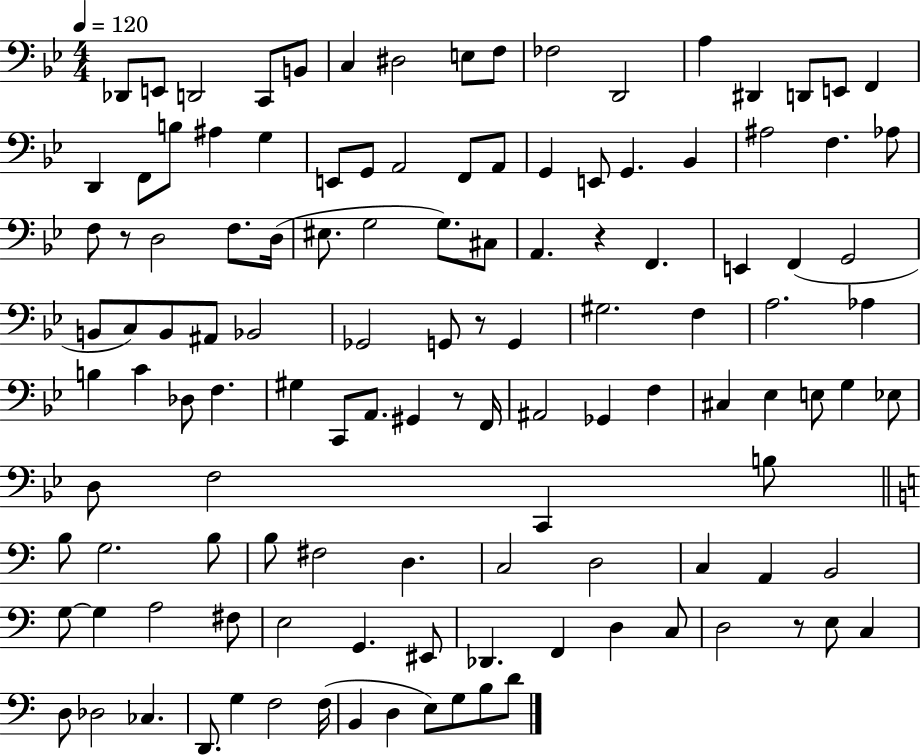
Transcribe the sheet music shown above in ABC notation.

X:1
T:
M:4/4
L:1/8
Q:1/4=120
K:Bb clef=bass
_D,, =E,, =D,,4 C,, =B,, | C,2 ^D,4 =E, F, | _F,4 D,,4 | A,2 ^D,,2 =D,, =E,, F,,2 |
D,,2 F,, =B, ^A,2 G,2 | =E,, G,, A,,4 F,, A,, | G,,2 =E,, G,,3 B,,2 | ^A,4 F,3 _A, |
F, z D,4 F,3/2 (D,/2 | ^E,3/2 G,4 G,3/2) ^C, | A,,3 z2 F,,3 | =E,,2 (F,,2 G,,4 |
=B,, C,) =B,, ^A,, _B,,4 | _G,,4 =G,, z =G,,2 | ^G,6 F,2 | A,6 _A,2 |
=B,2 C2 _D, F,3 | ^G,2 C,, A,,3/2 ^G,,2 z F,,/2 | ^A,,4 _G,,2 F,2 | ^C,2 E,2 =E, G,2 _E, |
D, F,4 C,,2 =B, ||
K:Am clef=bass
B, G,6 B, | B, ^F,4 D,3 | C,4 D,4 | C,2 A,,2 B,,4 |
G,- G,2 A,4 ^F, | E,4 G,,3 ^E,, | _D,,3 F,,2 =D,2 C, | D,4 z E, C,2 |
D, _D,4 _C,3 | D,,3/2 G,2 F,4 (F,/2 | B,,2 D,2 E,) G, B, D |]